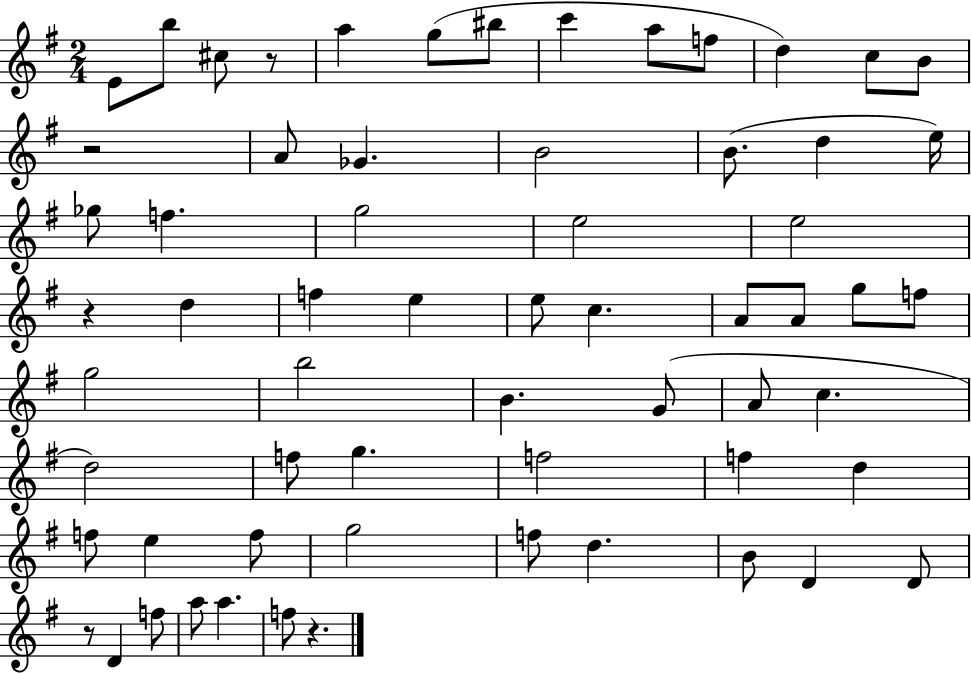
X:1
T:
M:2/4
L:1/8
K:G
E b ^c z | a2 (g ^b | c'2 a =f | d2) c B |
z4 | A _G3 | B4 | (B3/2 d2 e/2) |
_g =f3 | g4 | e4 | e4 |
z2 d2 | =f2 e2 | e c3 | A A g =f |
g4 | b4 | B3 (G | A c3 |
d4) | =f g3 | =f4 | =f2 d2 |
=f e2 =f | g4 | =f d3 | B D2 D |
z D2 =f | a a3 | =f z3 |]